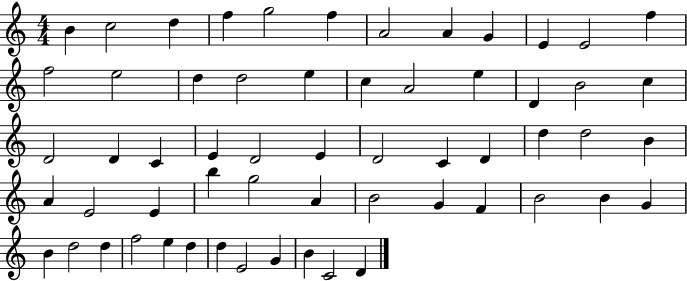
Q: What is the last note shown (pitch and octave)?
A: D4